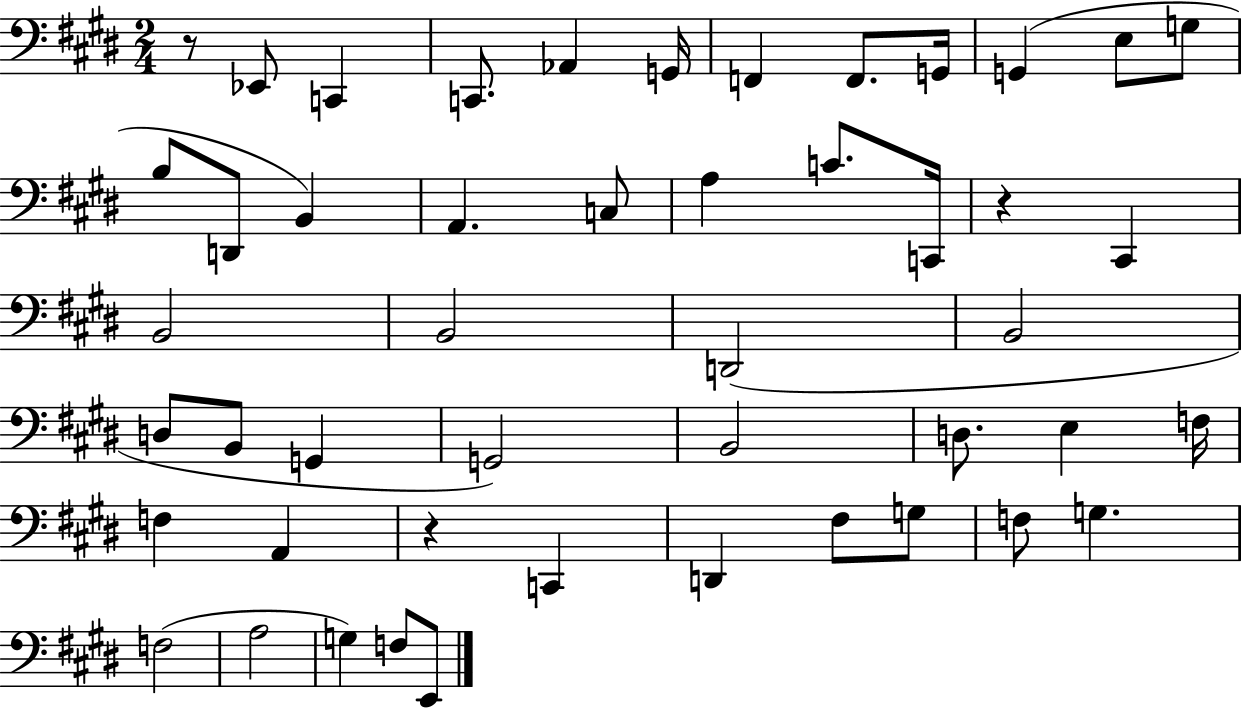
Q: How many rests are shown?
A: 3